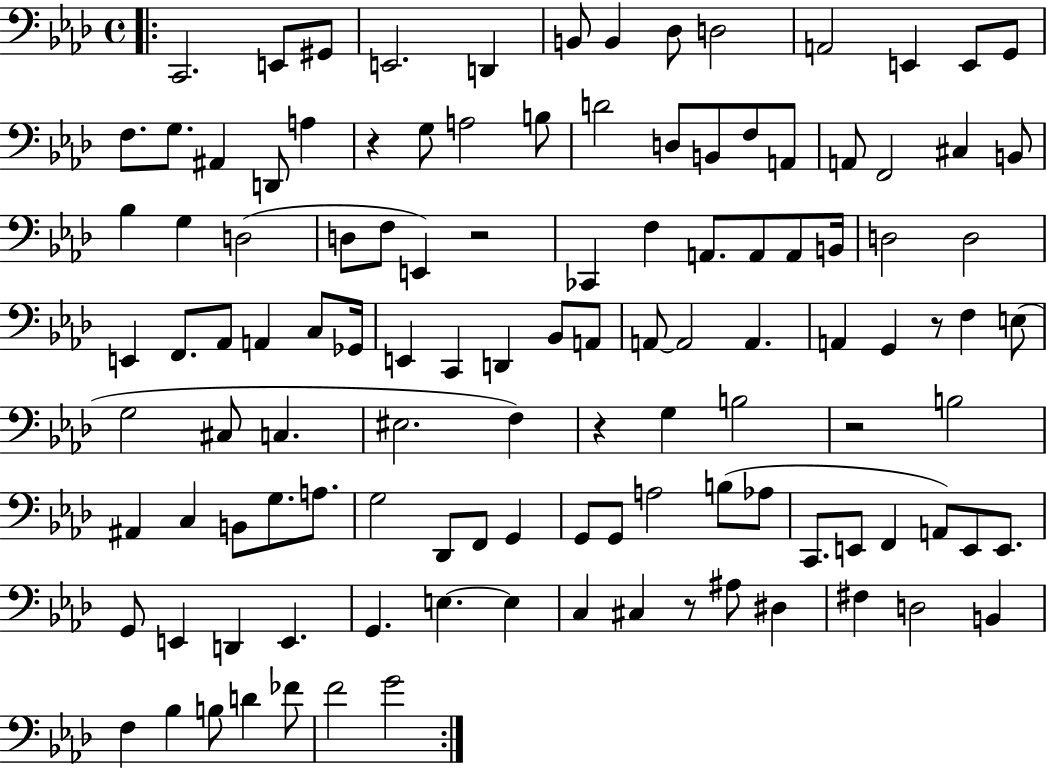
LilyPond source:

{
  \clef bass
  \time 4/4
  \defaultTimeSignature
  \key aes \major
  \repeat volta 2 { \bar ".|:" c,2. e,8 gis,8 | e,2. d,4 | b,8 b,4 des8 d2 | a,2 e,4 e,8 g,8 | \break f8. g8. ais,4 d,8 a4 | r4 g8 a2 b8 | d'2 d8 b,8 f8 a,8 | a,8 f,2 cis4 b,8 | \break bes4 g4 d2( | d8 f8 e,4) r2 | ces,4 f4 a,8. a,8 a,8 b,16 | d2 d2 | \break e,4 f,8. aes,8 a,4 c8 ges,16 | e,4 c,4 d,4 bes,8 a,8 | a,8~ a,2 a,4. | a,4 g,4 r8 f4 e8( | \break g2 cis8 c4. | eis2. f4) | r4 g4 b2 | r2 b2 | \break ais,4 c4 b,8 g8. a8. | g2 des,8 f,8 g,4 | g,8 g,8 a2 b8( aes8 | c,8. e,8 f,4 a,8) e,8 e,8. | \break g,8 e,4 d,4 e,4. | g,4. e4.~ e4 | c4 cis4 r8 ais8 dis4 | fis4 d2 b,4 | \break f4 bes4 b8 d'4 fes'8 | f'2 g'2 | }
}